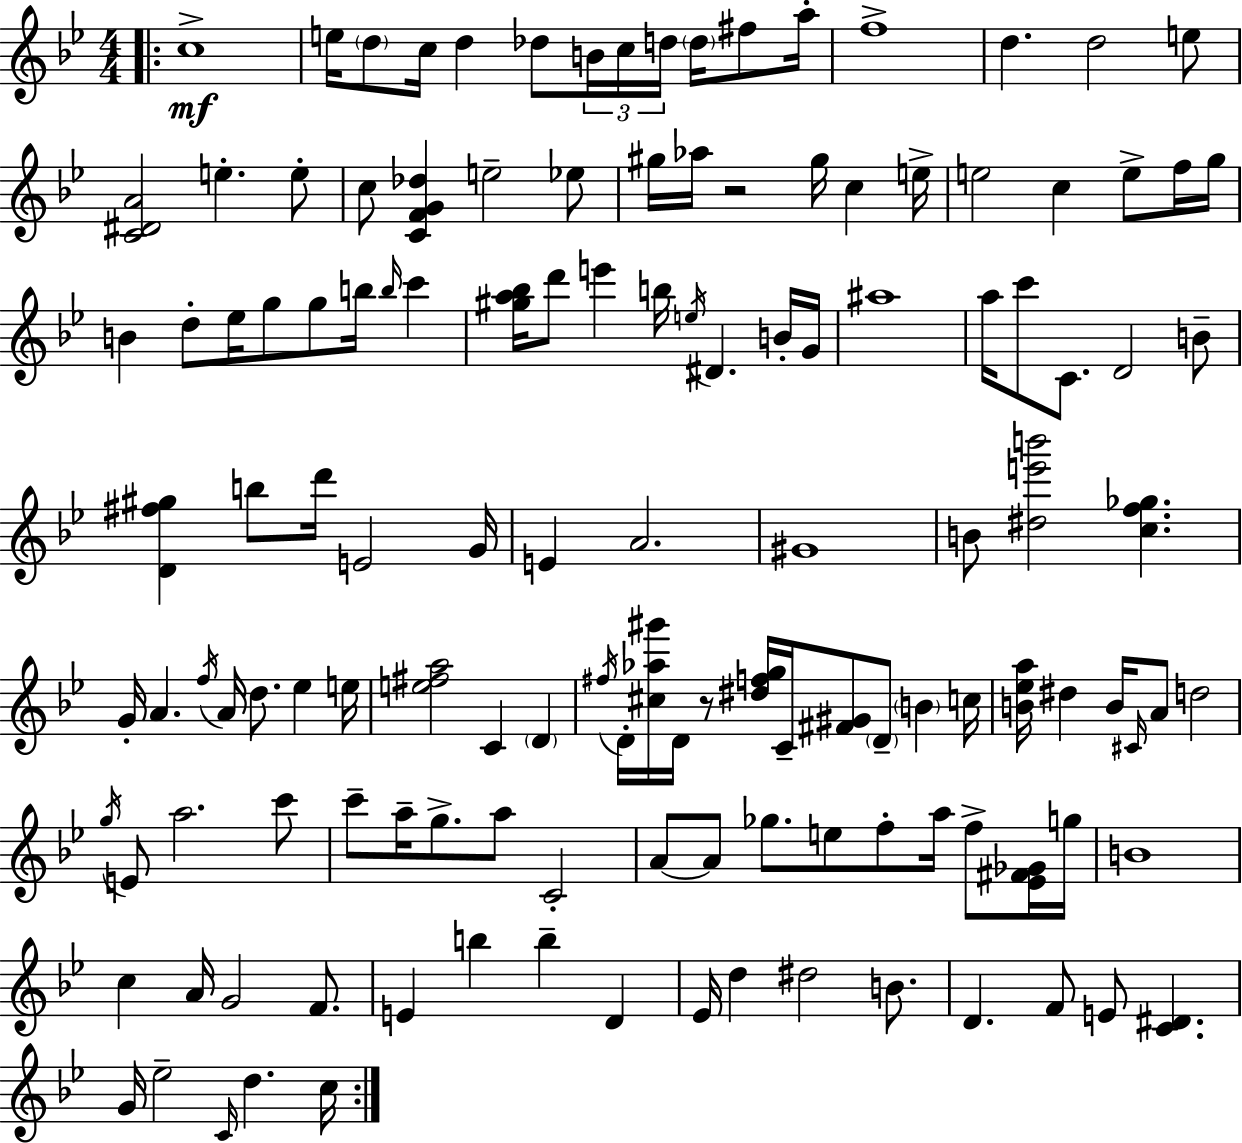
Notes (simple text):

C5/w E5/s D5/e C5/s D5/q Db5/e 3(B4/s C5/s D5/s) D5/s F#5/e A5/s F5/w D5/q. D5/h E5/e [C4,D#4,A4]/h E5/q. E5/e C5/e [C4,F4,G4,Db5]/q E5/h Eb5/e G#5/s Ab5/s R/h G#5/s C5/q E5/s E5/h C5/q E5/e F5/s G5/s B4/q D5/e Eb5/s G5/e G5/e B5/s {B5/s} C6/q [G#5,A5,Bb5]/s D6/e E6/q B5/s {E5/s} D#4/q. B4/s G4/s A#5/w A5/s C6/e C4/e. D4/h B4/e [D4,F#5,G#5]/q B5/e D6/s E4/h G4/s E4/q A4/h. G#4/w B4/e [D#5,E6,B6]/h [C5,F5,Gb5]/q. G4/s A4/q. {F5/s} A4/s D5/e. Eb5/q E5/s [E5,F#5,A5]/h C4/q D4/q {F#5/s} D4/s [C#5,Ab5,G#6]/s D4/s R/e [D#5,F5,G5]/s C4/s [F#4,G#4]/e D4/e B4/q C5/s [B4,Eb5,A5]/s D#5/q B4/s {C#4/s} A4/e D5/h {G5/s} E4/e A5/h. C6/e C6/e A5/s G5/e. A5/e C4/h A4/e A4/e Gb5/e. E5/e F5/e A5/s F5/e [Eb4,F#4,Gb4]/s G5/s B4/w C5/q A4/s G4/h F4/e. E4/q B5/q B5/q D4/q Eb4/s D5/q D#5/h B4/e. D4/q. F4/e E4/e [C4,D#4]/q. G4/s Eb5/h {C4/s} D5/q. C5/s